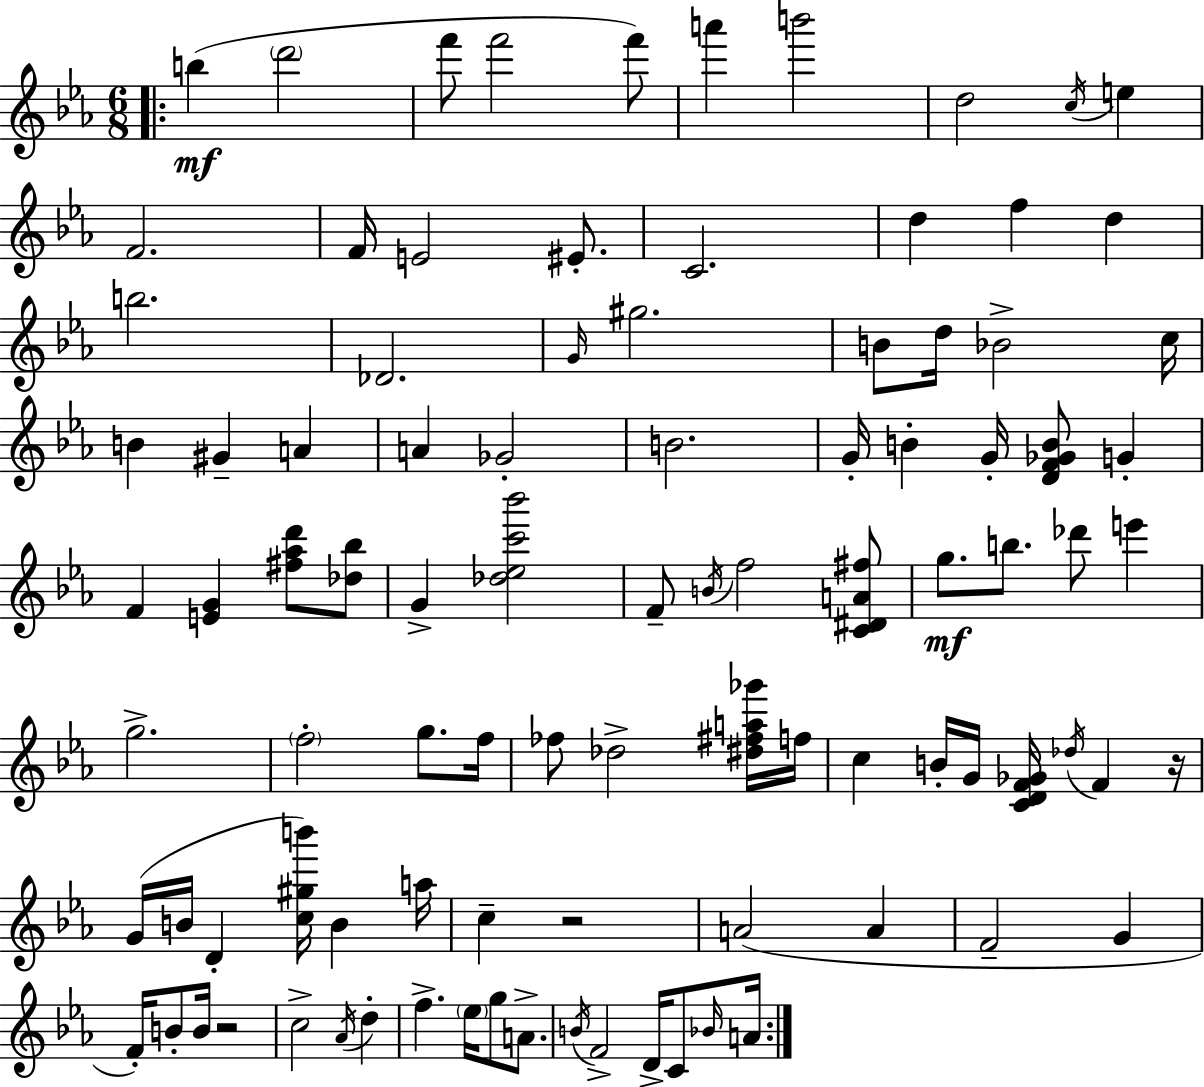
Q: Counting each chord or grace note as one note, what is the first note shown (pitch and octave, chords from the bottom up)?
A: B5